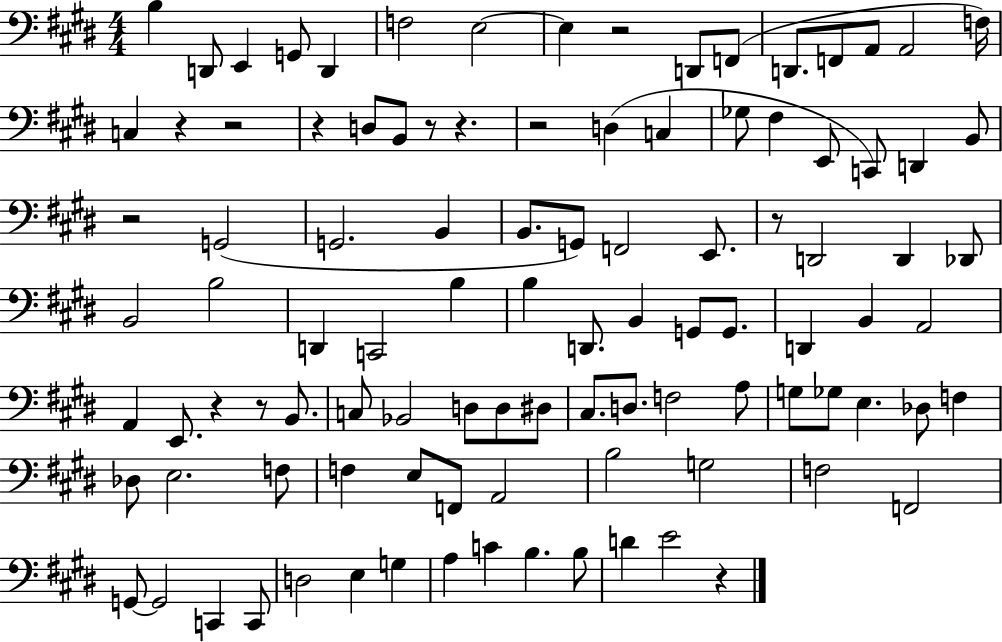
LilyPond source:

{
  \clef bass
  \numericTimeSignature
  \time 4/4
  \key e \major
  b4 d,8 e,4 g,8 d,4 | f2 e2~ | e4 r2 d,8 f,8( | d,8. f,8 a,8 a,2 f16) | \break c4 r4 r2 | r4 d8 b,8 r8 r4. | r2 d4( c4 | ges8 fis4 e,8 c,8) d,4 b,8 | \break r2 g,2( | g,2. b,4 | b,8. g,8) f,2 e,8. | r8 d,2 d,4 des,8 | \break b,2 b2 | d,4 c,2 b4 | b4 d,8. b,4 g,8 g,8. | d,4 b,4 a,2 | \break a,4 e,8. r4 r8 b,8. | c8 bes,2 d8 d8 dis8 | cis8. d8. f2 a8 | g8 ges8 e4. des8 f4 | \break des8 e2. f8 | f4 e8 f,8 a,2 | b2 g2 | f2 f,2 | \break g,8~ g,2 c,4 c,8 | d2 e4 g4 | a4 c'4 b4. b8 | d'4 e'2 r4 | \break \bar "|."
}